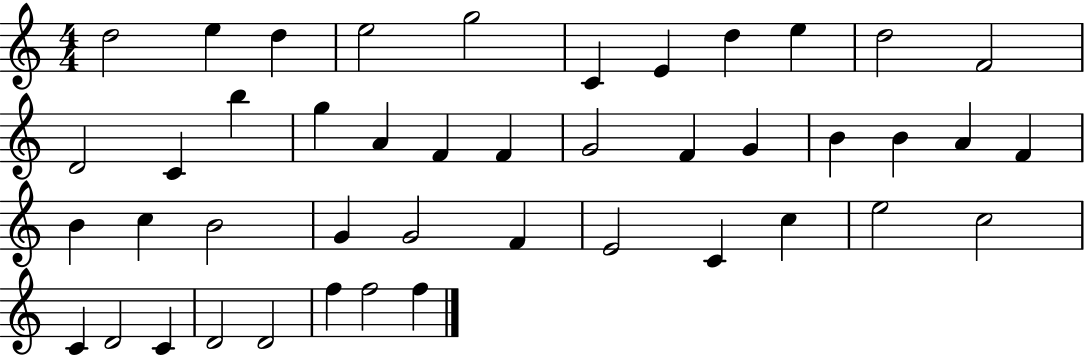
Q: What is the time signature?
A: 4/4